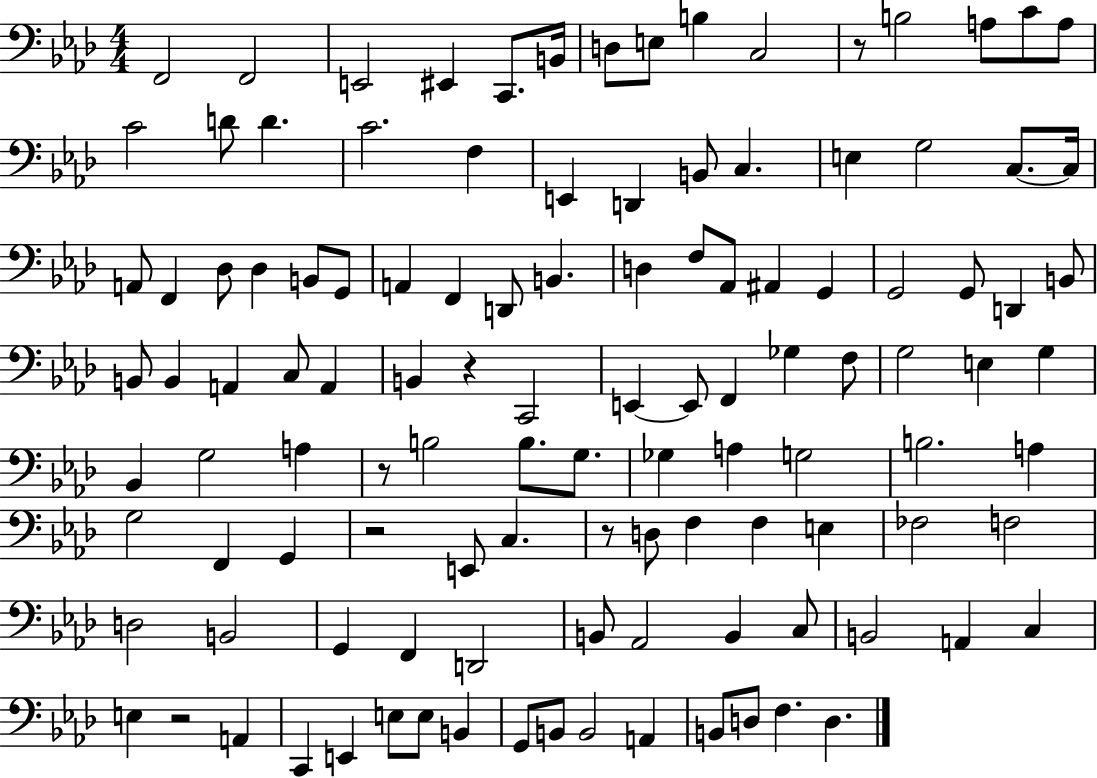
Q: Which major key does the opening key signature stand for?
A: Ab major